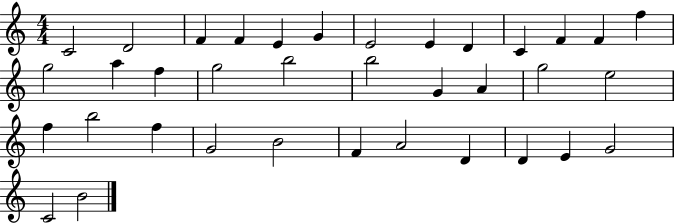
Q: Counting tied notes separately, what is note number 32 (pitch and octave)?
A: D4